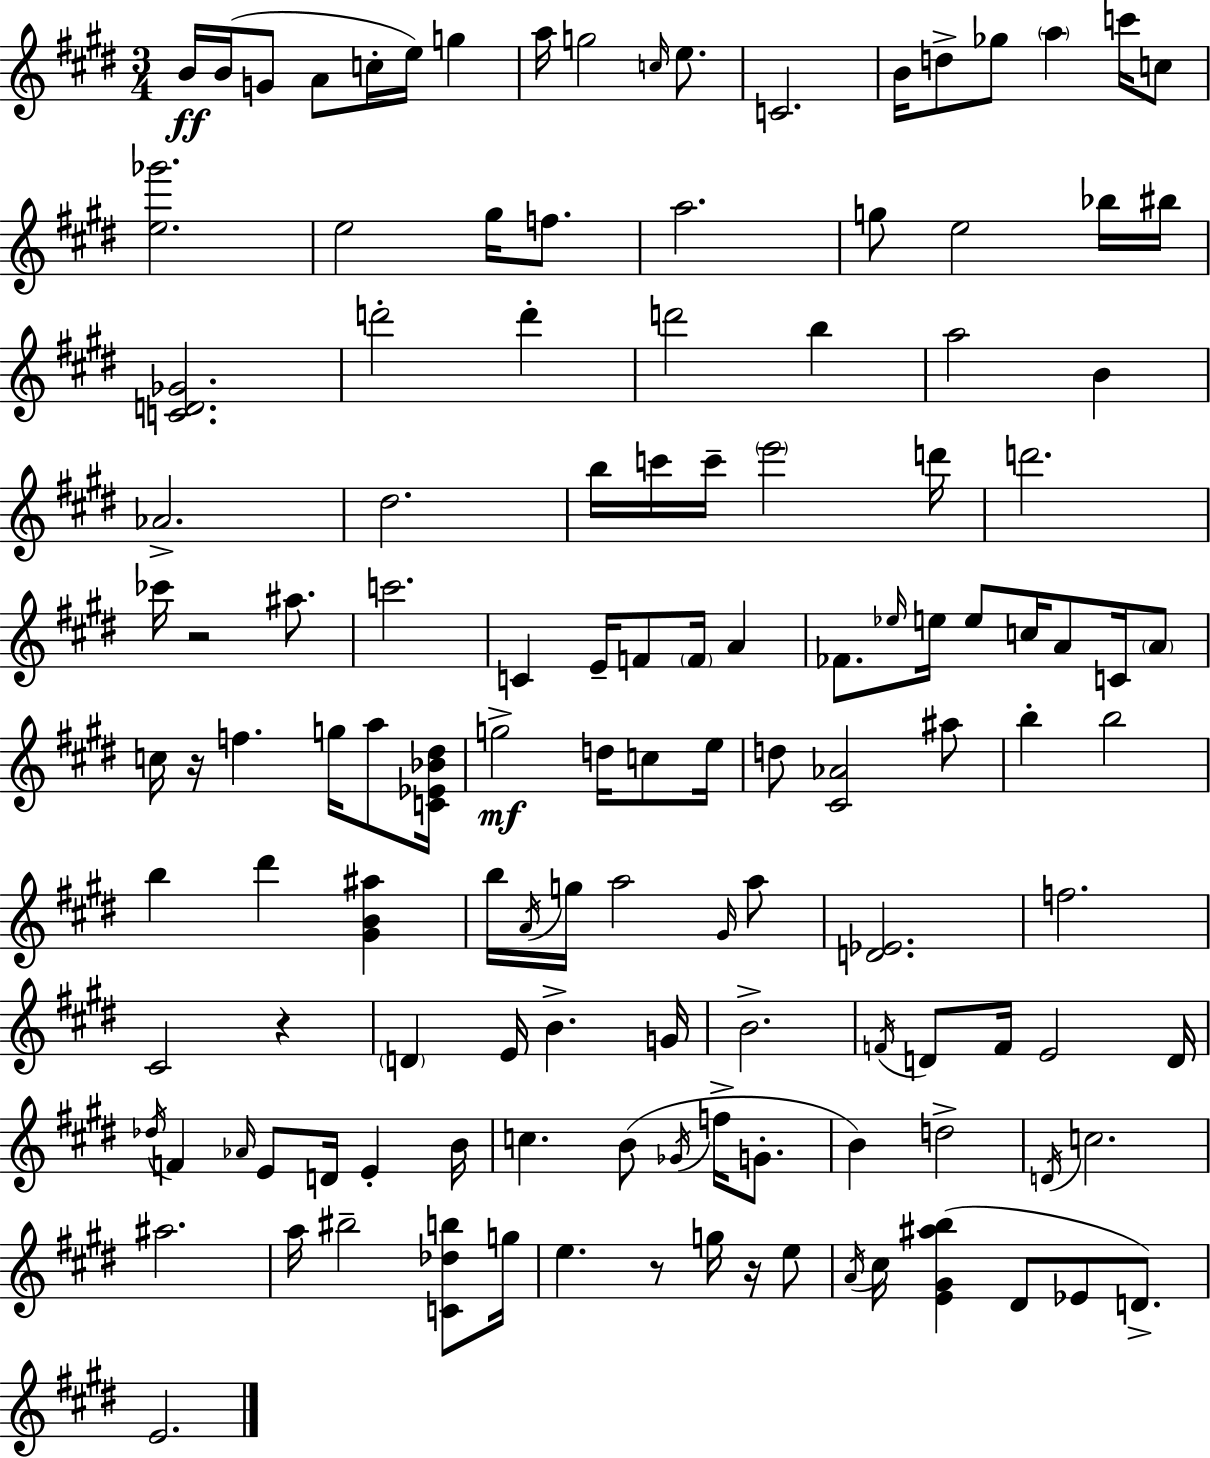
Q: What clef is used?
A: treble